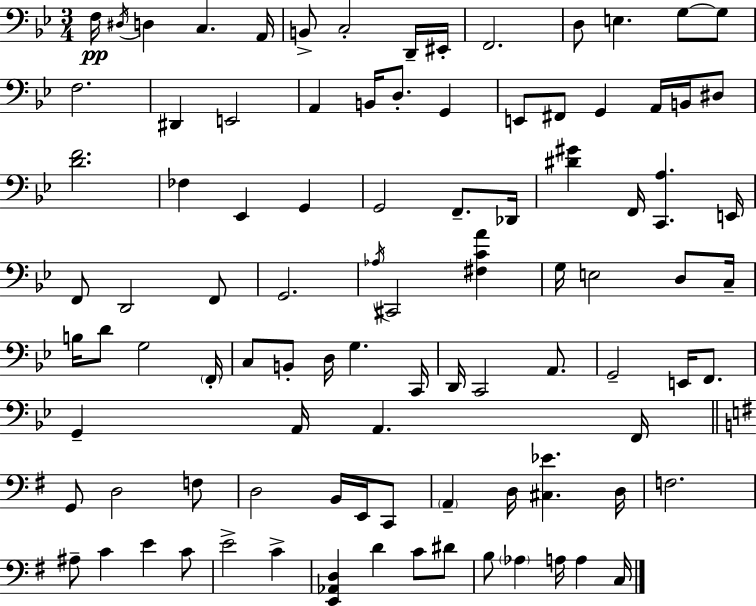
F3/s {D#3/s} D3/q C3/q. A2/s B2/e C3/h D2/s E#2/s F2/h. D3/e E3/q. G3/e G3/e F3/h. D#2/q E2/h A2/q B2/s D3/e. G2/q E2/e F#2/e G2/q A2/s B2/s D#3/e [D4,F4]/h. Fb3/q Eb2/q G2/q G2/h F2/e. Db2/s [D#4,G#4]/q F2/s [C2,A3]/q. E2/s F2/e D2/h F2/e G2/h. {Ab3/s} C#2/h [F#3,C4,A4]/q G3/s E3/h D3/e C3/s B3/s D4/e G3/h F2/s C3/e B2/e D3/s G3/q. C2/s D2/s C2/h A2/e. G2/h E2/s F2/e. G2/q A2/s A2/q. F2/s G2/e D3/h F3/e D3/h B2/s E2/s C2/e A2/q D3/s [C#3,Eb4]/q. D3/s F3/h. A#3/e C4/q E4/q C4/e E4/h C4/q [E2,Ab2,D3]/q D4/q C4/e D#4/e B3/e Ab3/q A3/s A3/q C3/s